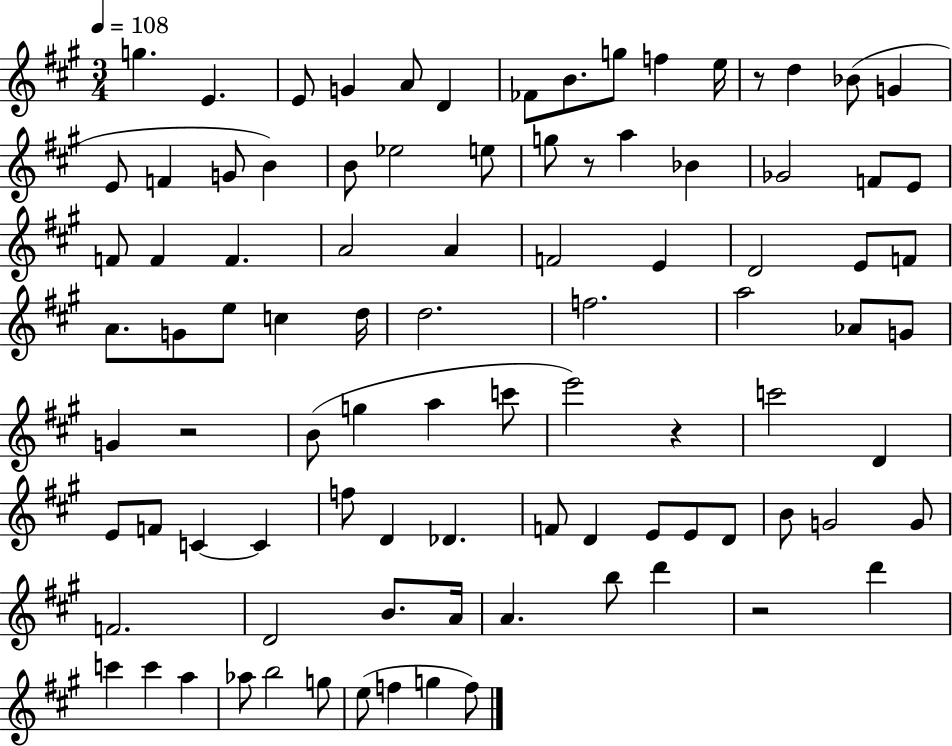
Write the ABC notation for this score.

X:1
T:
M:3/4
L:1/8
Q:1/4=108
K:A
=g3 E3 | E =G2 A D2 | _F B3/2 =g =f2 e/2 | z d2 (_B =G2 |
E =F2 =G B2) | B _e4 =e | =g z a2 _B2 | _G4 =F E |
=F =F2 =F3 | A4 A2 | =F4 E2 | D4 E =F |
A3/2 =G e =c2 d/2 | d6 | =f6 | a4 _A =G |
=G2 z4 | (B =g2 a2 =c' | e'4) z2 | =c'4 D2 |
E =F =C2- =C2 | =f D2 _D3 | =F D2 E E D | B =G4 =G |
=F6 | D4 B3/2 A/2 | A3 b d'2 | z4 d'2 |
=c'2 =c'2 a2 | _a b4 =g | (e =f2 =g2 =f) |]